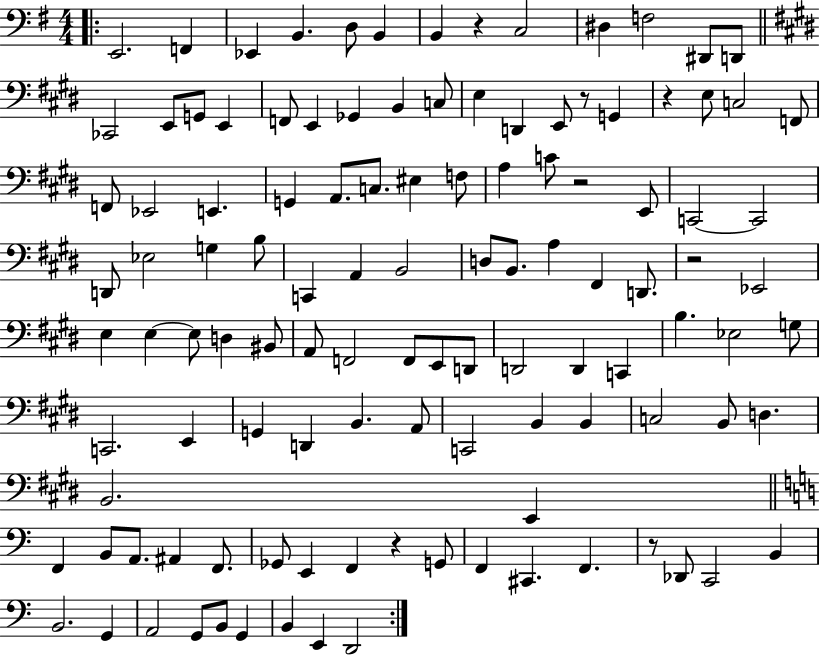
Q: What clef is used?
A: bass